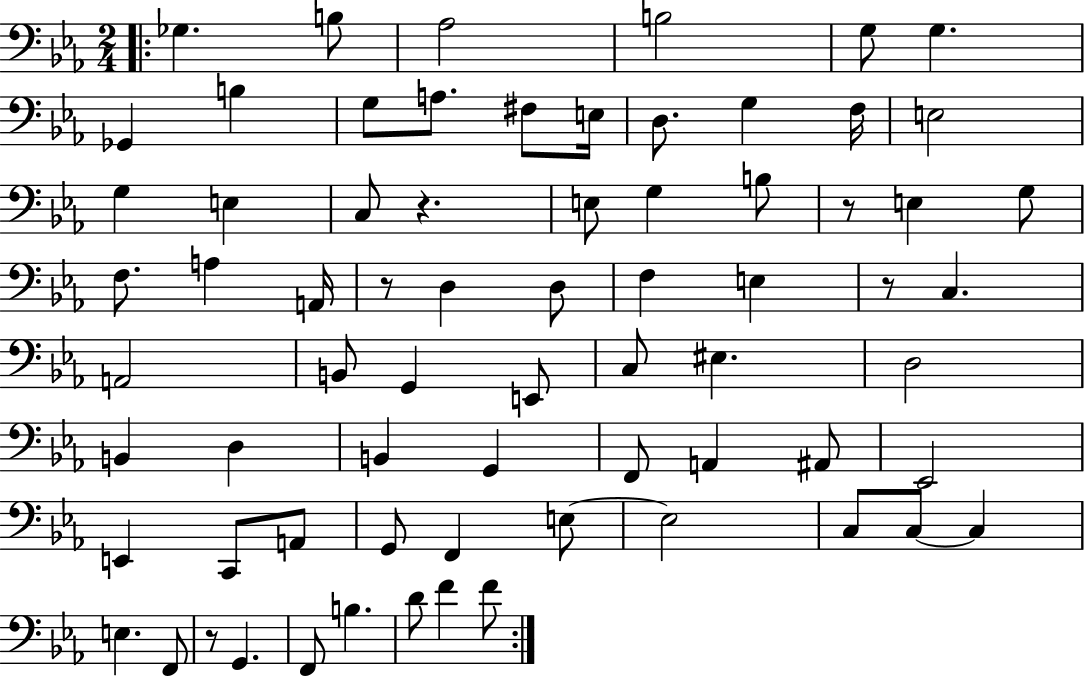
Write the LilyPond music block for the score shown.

{
  \clef bass
  \numericTimeSignature
  \time 2/4
  \key ees \major
  \repeat volta 2 { \bar ".|:" ges4. b8 | aes2 | b2 | g8 g4. | \break ges,4 b4 | g8 a8. fis8 e16 | d8. g4 f16 | e2 | \break g4 e4 | c8 r4. | e8 g4 b8 | r8 e4 g8 | \break f8. a4 a,16 | r8 d4 d8 | f4 e4 | r8 c4. | \break a,2 | b,8 g,4 e,8 | c8 eis4. | d2 | \break b,4 d4 | b,4 g,4 | f,8 a,4 ais,8 | ees,2 | \break e,4 c,8 a,8 | g,8 f,4 e8~ | e2 | c8 c8~ c4 | \break e4. f,8 | r8 g,4. | f,8 b4. | d'8 f'4 f'8 | \break }
}